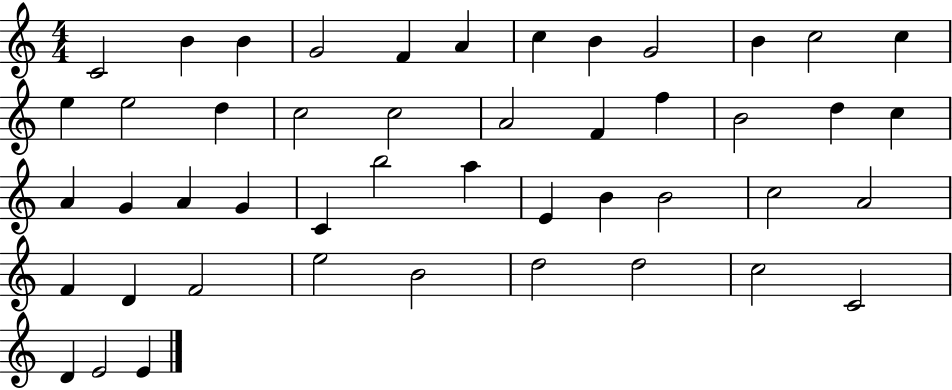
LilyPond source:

{
  \clef treble
  \numericTimeSignature
  \time 4/4
  \key c \major
  c'2 b'4 b'4 | g'2 f'4 a'4 | c''4 b'4 g'2 | b'4 c''2 c''4 | \break e''4 e''2 d''4 | c''2 c''2 | a'2 f'4 f''4 | b'2 d''4 c''4 | \break a'4 g'4 a'4 g'4 | c'4 b''2 a''4 | e'4 b'4 b'2 | c''2 a'2 | \break f'4 d'4 f'2 | e''2 b'2 | d''2 d''2 | c''2 c'2 | \break d'4 e'2 e'4 | \bar "|."
}